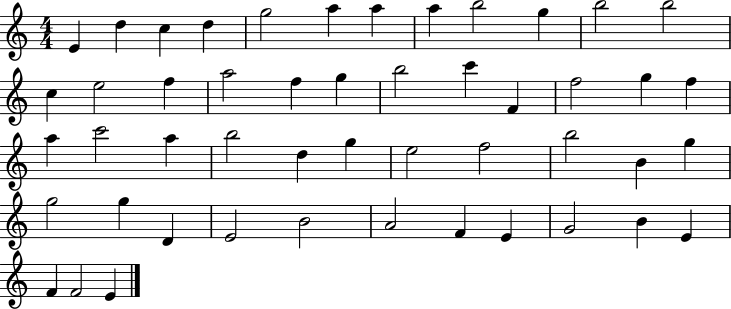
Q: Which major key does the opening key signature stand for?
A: C major